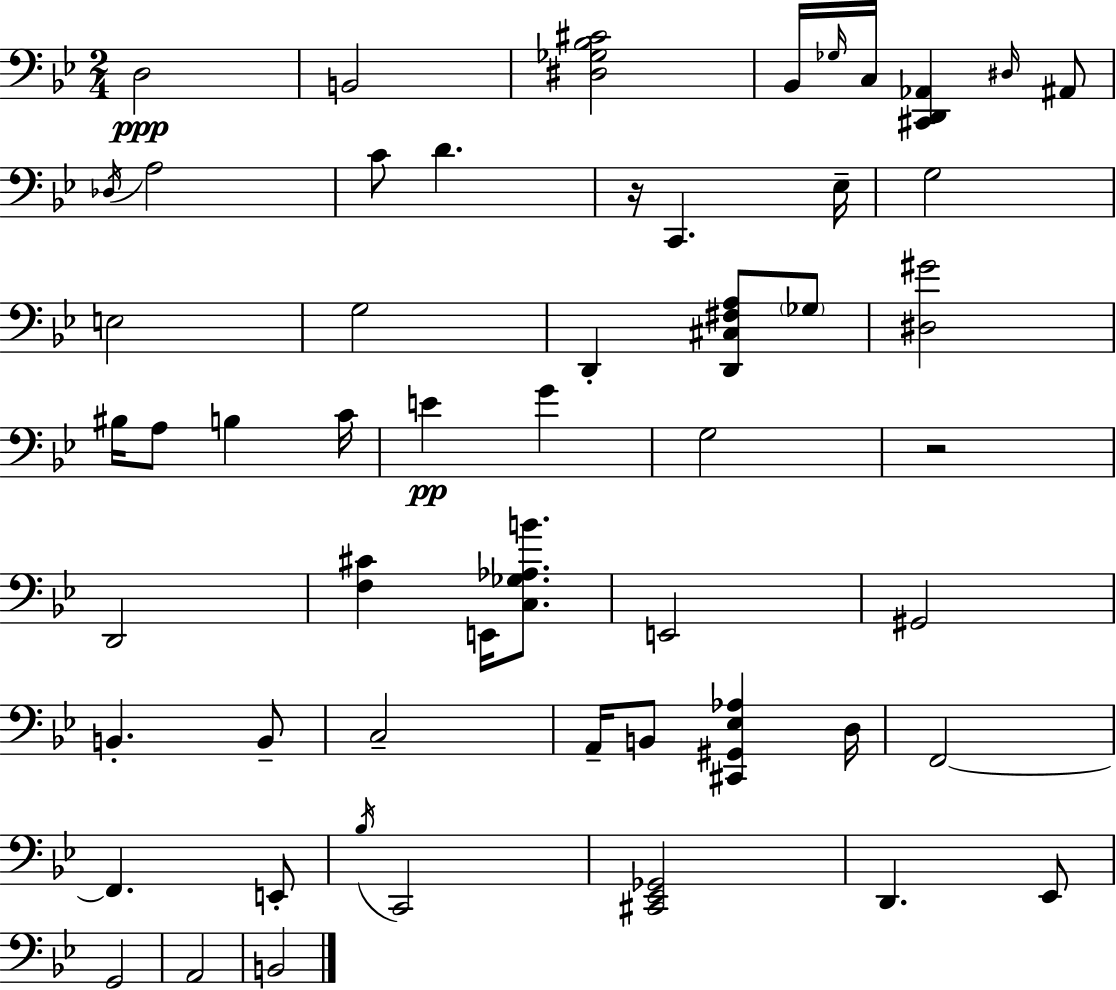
{
  \clef bass
  \numericTimeSignature
  \time 2/4
  \key bes \major
  d2\ppp | b,2 | <dis ges bes cis'>2 | bes,16 \grace { ges16 } c16 <cis, d, aes,>4 \grace { dis16 } ais,8 | \break \acciaccatura { des16 } a2 | c'8 d'4. | r16 c,4. ees16-- | g2 | \break e2 | g2 | d,4-. <d, cis fis a>8 \parenthesize ges8 | <dis gis'>2 | \break bis16 a8 b4 c'16 | e'4\pp g'4 | g2 | r2 | \break d,2 | <f cis'>4 e,16 <c ges aes b'>8. | e,2 | gis,2 | \break b,4.-. b,8-- | c2-- | a,16-- b,8 <cis, gis, ees aes>4 d16 | f,2~ | \break f,4. e,8-. | \acciaccatura { bes16 } c,2 | <cis, ees, ges,>2 | d,4. ees,8 | \break g,2 | a,2 | b,2 | \bar "|."
}